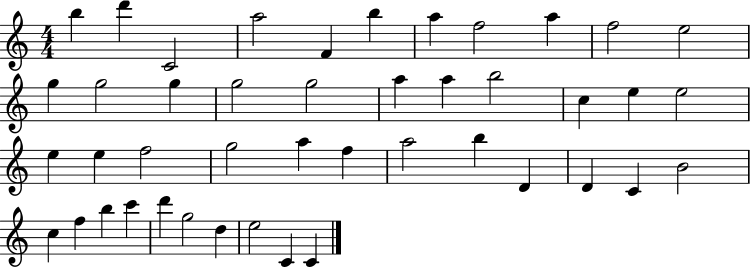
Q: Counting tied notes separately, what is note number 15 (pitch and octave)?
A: G5